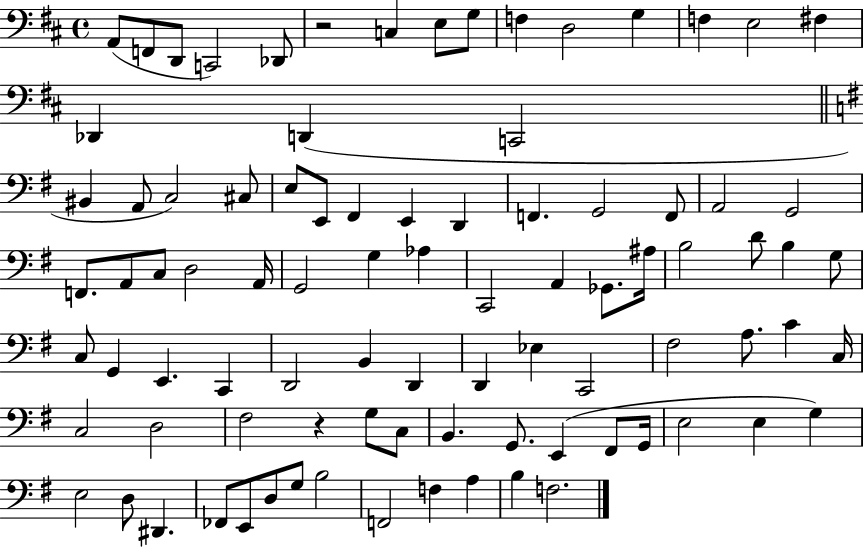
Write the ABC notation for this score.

X:1
T:
M:C
L:1/8
K:D clef=bass
(A,, =F,, D,, =C,,4) _D,, | z4 =C,2 E, G, | =F,2 D,4 G,2 | =F,2 E,4 ^F,2 |
_D,,2 (=D,,2 =C,,4 ||
K:G clef=bass
^B,,2 A,, C,4) ^C, | E, E,, F,,2 E,,2 D,,2 | =F,,3 G,,4 =F,, | A,,4 G,,4 |
=F,,3/2 A,, C, D,4 A,,/2 | G,,4 G,2 _A,2 | C,,4 A,,2 _G,,3/2 ^A,/2 | B,4 D B,2 G, |
C, G,,2 E,,3 C,,2 | D,,4 B,,2 D,,2 | D,,2 _E,2 C,,4 | F,4 A,3/2 C2 C,/2 |
C,4 D,4 | F,4 z2 G, C, | B,,3 G,,3/2 (E,,2 F,, G,,/2 | E,4 E,2 G,2) |
E,4 D, ^D,,3 | _F,, E,, D, G, B,4 | =F,,4 =F,2 A,2 | B,2 =F,6 |]